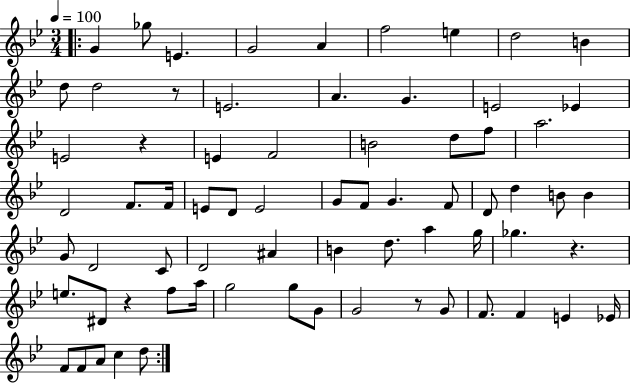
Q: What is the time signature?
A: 3/4